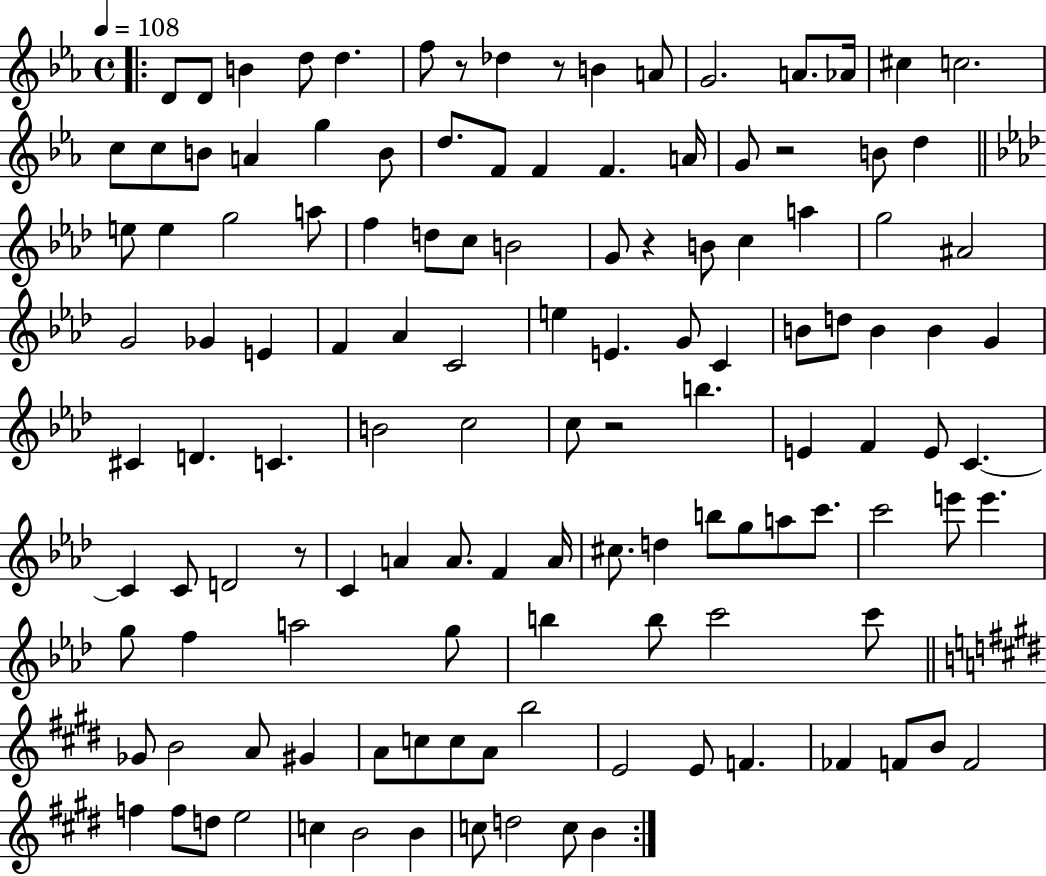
D4/e D4/e B4/q D5/e D5/q. F5/e R/e Db5/q R/e B4/q A4/e G4/h. A4/e. Ab4/s C#5/q C5/h. C5/e C5/e B4/e A4/q G5/q B4/e D5/e. F4/e F4/q F4/q. A4/s G4/e R/h B4/e D5/q E5/e E5/q G5/h A5/e F5/q D5/e C5/e B4/h G4/e R/q B4/e C5/q A5/q G5/h A#4/h G4/h Gb4/q E4/q F4/q Ab4/q C4/h E5/q E4/q. G4/e C4/q B4/e D5/e B4/q B4/q G4/q C#4/q D4/q. C4/q. B4/h C5/h C5/e R/h B5/q. E4/q F4/q E4/e C4/q. C4/q C4/e D4/h R/e C4/q A4/q A4/e. F4/q A4/s C#5/e. D5/q B5/e G5/e A5/e C6/e. C6/h E6/e E6/q. G5/e F5/q A5/h G5/e B5/q B5/e C6/h C6/e Gb4/e B4/h A4/e G#4/q A4/e C5/e C5/e A4/e B5/h E4/h E4/e F4/q. Fb4/q F4/e B4/e F4/h F5/q F5/e D5/e E5/h C5/q B4/h B4/q C5/e D5/h C5/e B4/q